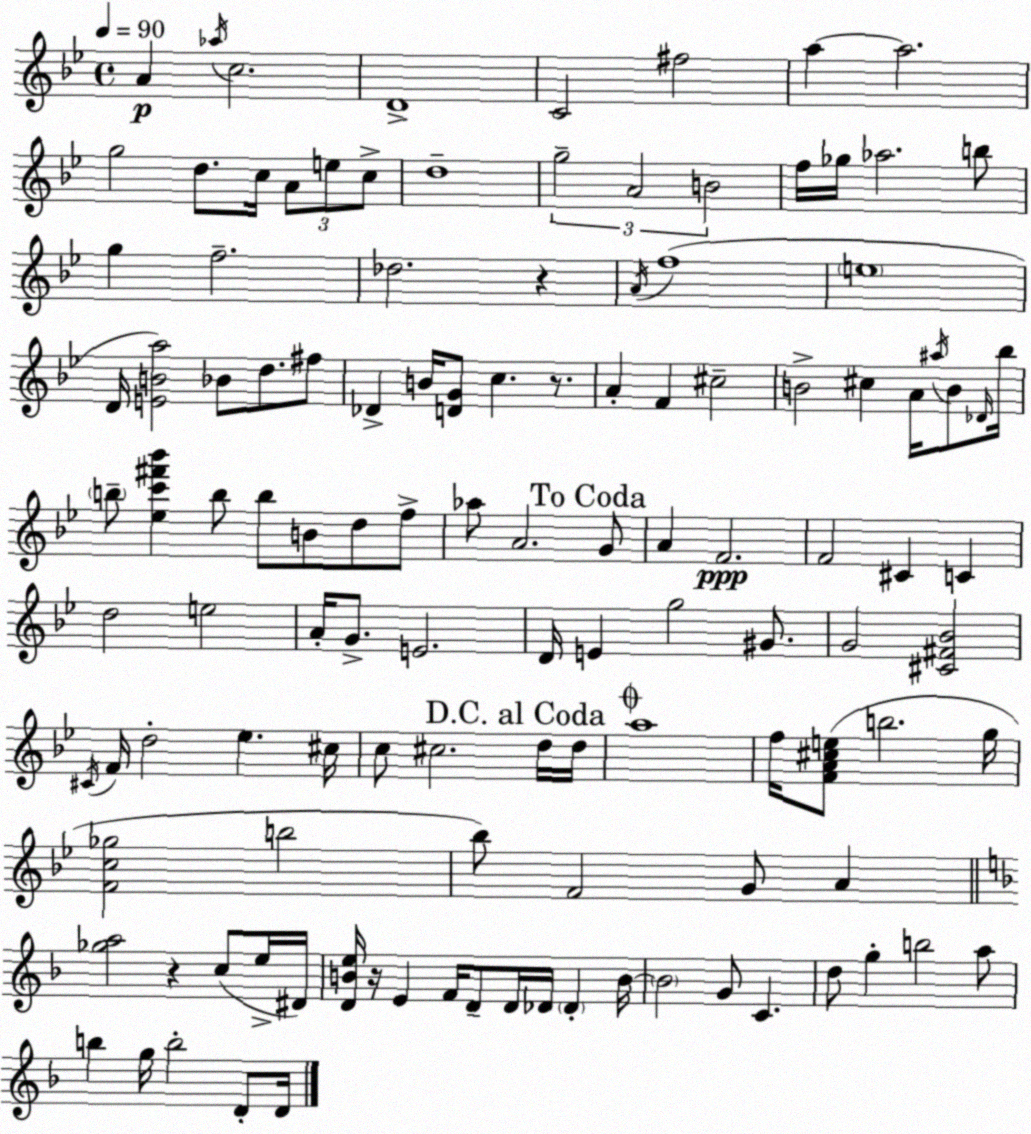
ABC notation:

X:1
T:
M:C
L:1/8
Q:1/4=90
K:Bb
!p!A2 {/_a/2} c6 | !accent!D8 | C4 ^f4 | a2- a6 |
g4 d3/2 c/2 (3A =e !accent!c | !tenuto!d8 | (3!tenuto!g4 A4 =B4 | f/2 _g/2 _a6 =b |
g2 !tenuto!f6 | _d6 z2 | {/A/2} (f8 | =e8 |
D/2 [=E=Ba]4) _B d3/2 ^f | !accent!_D2 =B/2 [=DG] c3 z3/2 | .A2 F2 !tenuto!^c4 | !accent!=B4 ^c2 A/2 {/^a/2} =B {_D/2} _b/2 |
!tenuto!=b [ec'^f'_b']2 =b =b =B d !accent!=f | _a =A6 G "^To Coda"| A2 !ppp!F6 | F4 ^C2 =C2 |
d4 =e4 | .A/2 !accent!G3/2 =E6 | D/2 =E2 g4 ^G3/2 | G4 [^C^FB]4 |
{/^C/2} F/2 .d4 e3 ^c/2 | c ^c6 d/2 d/2 "^D.C. al Coda"| !coda!a8 | f/2 ([FA^c=e] =b6 g/2 |
[Fc_g]4 =b4 | b) F4 G A2 ||
K:F
[_ga]4 z2 (c !accent!e/2 ^D/2) | [D=Be]/2 z/2 E2 F/2 !tenuto!D D/2 _D/2 ._D2 =B/2- | =B4 G C3 | d .g2 =b4 a |
=b2 g/2 .=b4 .D D/2 |]